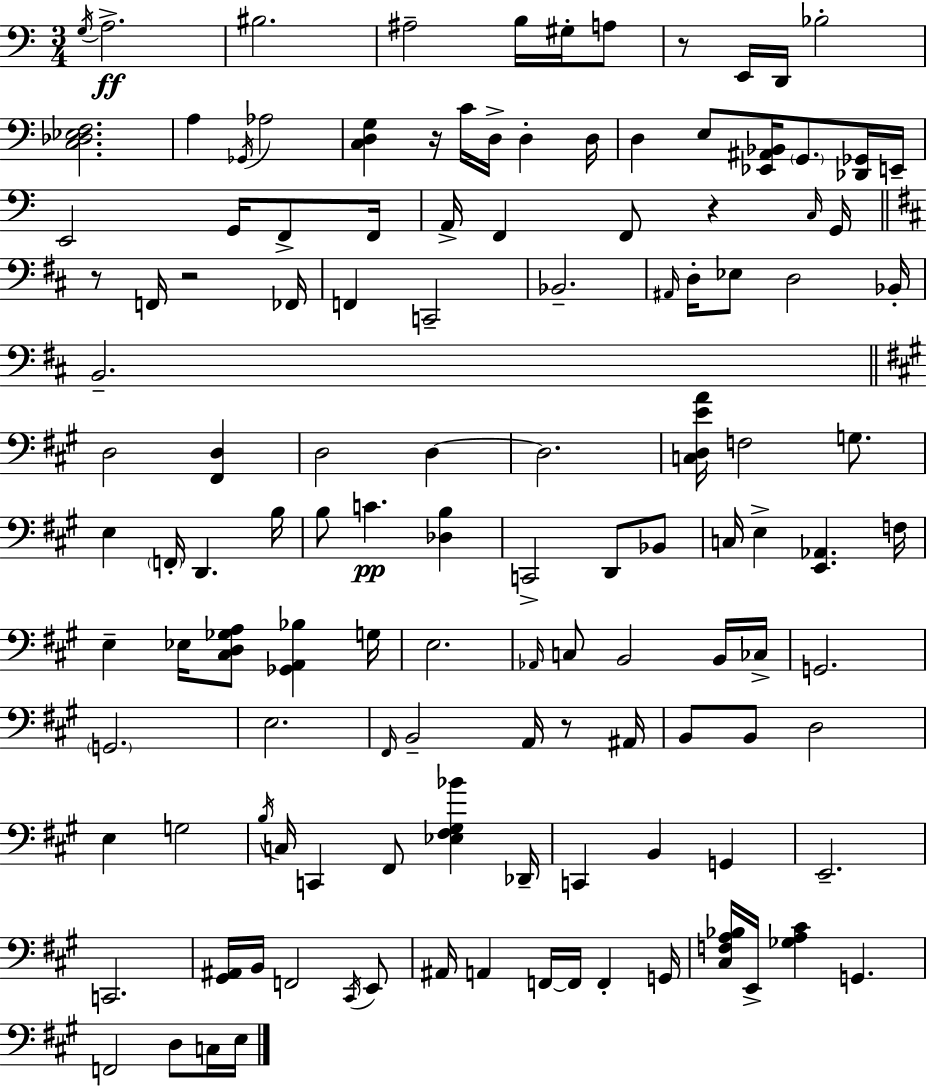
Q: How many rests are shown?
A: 6